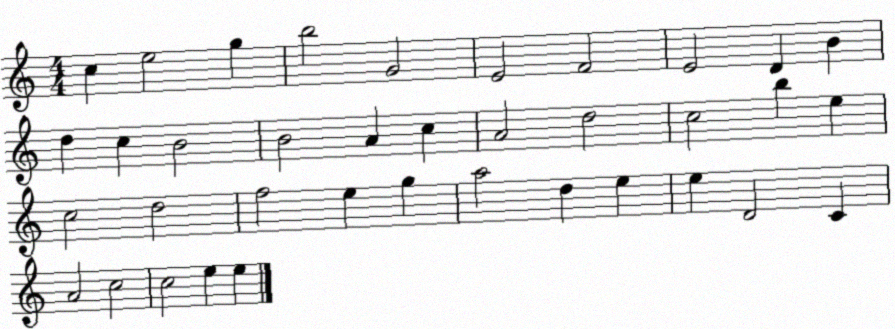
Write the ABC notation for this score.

X:1
T:
M:4/4
L:1/8
K:C
c2 e4 g2 | b4 G4 | E4 F4 | E4 D2 B2 |
d2 c2 B4 | B4 A2 c2 | A4 d4 | c4 b2 e2 |
c4 d4 | f4 e2 g2 | a4 d2 e2 | e2 D4 C2 |
A4 c4 | c4 e2 e2 |]